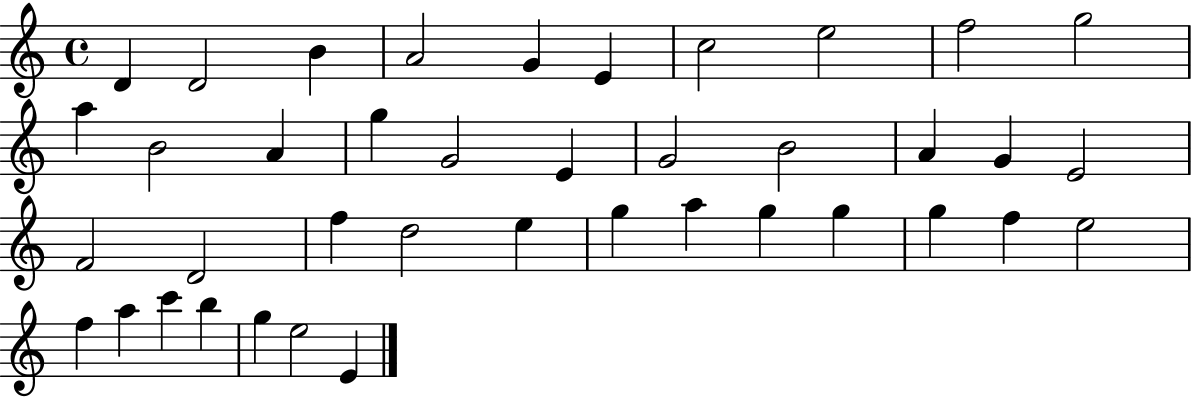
{
  \clef treble
  \time 4/4
  \defaultTimeSignature
  \key c \major
  d'4 d'2 b'4 | a'2 g'4 e'4 | c''2 e''2 | f''2 g''2 | \break a''4 b'2 a'4 | g''4 g'2 e'4 | g'2 b'2 | a'4 g'4 e'2 | \break f'2 d'2 | f''4 d''2 e''4 | g''4 a''4 g''4 g''4 | g''4 f''4 e''2 | \break f''4 a''4 c'''4 b''4 | g''4 e''2 e'4 | \bar "|."
}